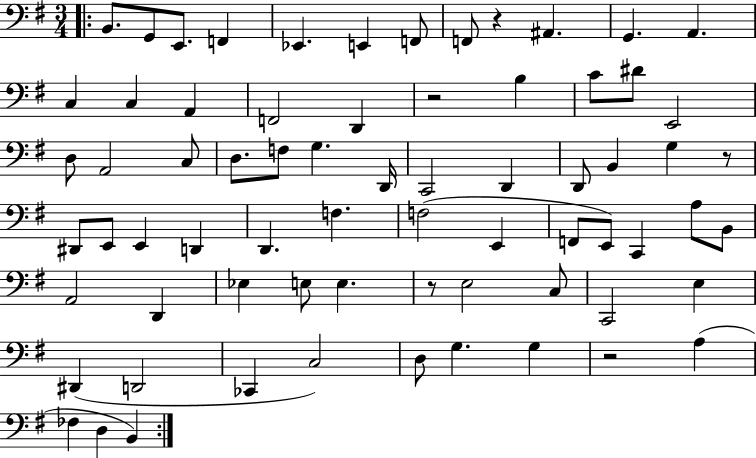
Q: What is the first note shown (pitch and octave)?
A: B2